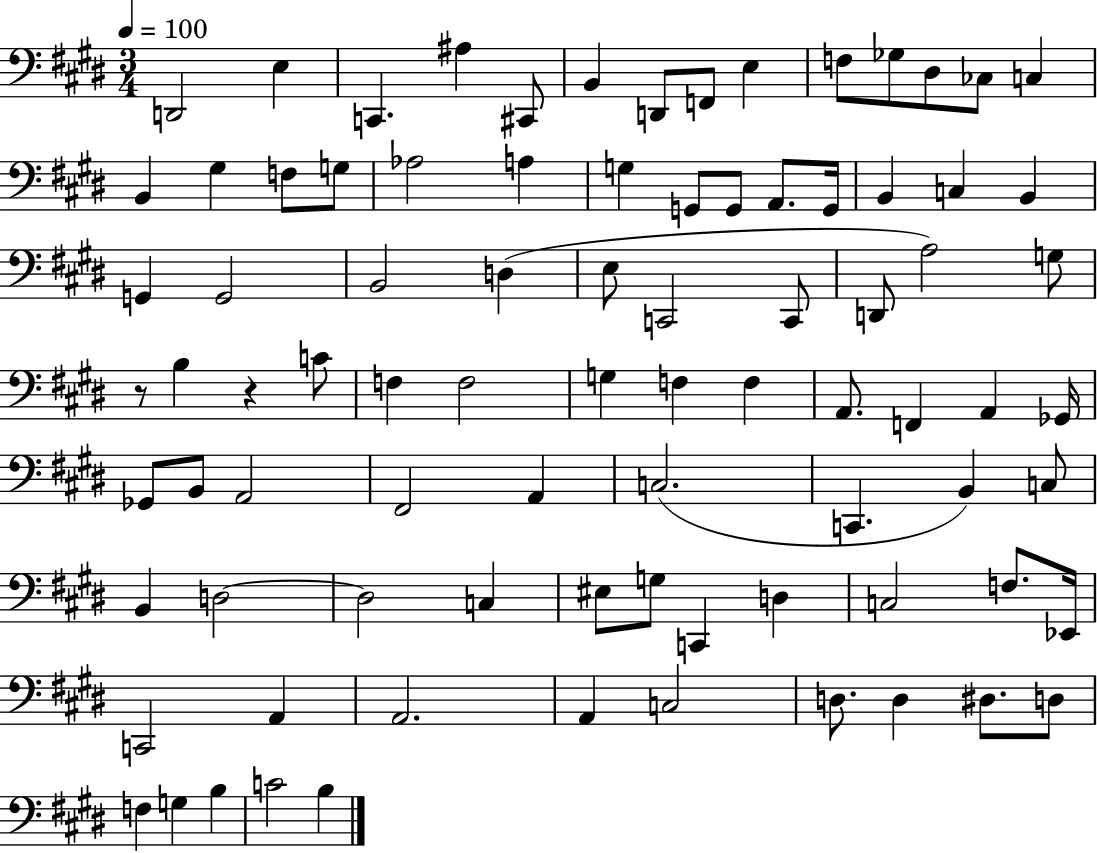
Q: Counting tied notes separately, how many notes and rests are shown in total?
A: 85